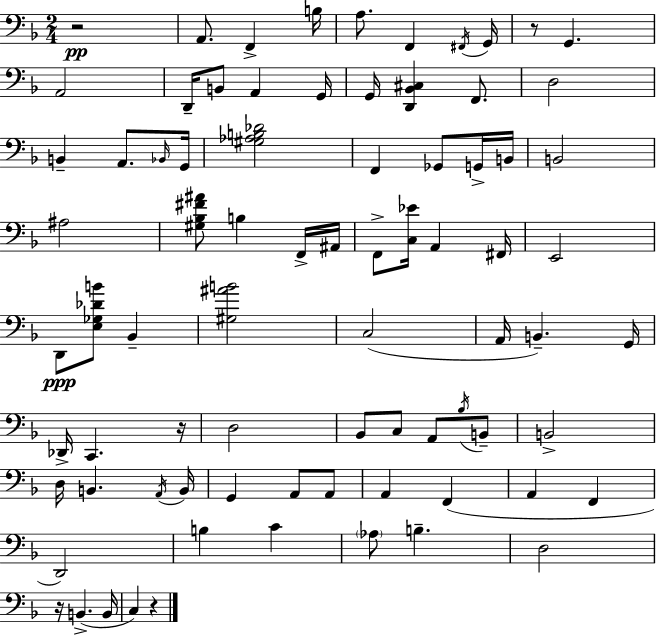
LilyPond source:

{
  \clef bass
  \numericTimeSignature
  \time 2/4
  \key d \minor
  r2\pp | a,8. f,4-> b16 | a8. f,4 \acciaccatura { fis,16 } g,16 | r8 g,4. | \break a,2 | d,16-- b,8 a,4 g,16 | g,16 <d, bes, cis>4 f,8. | d2 | \break b,4-- a,8. \grace { bes,16 } g,16 | <gis aes b des'>2 | f,4 ges,8 g,16-> b,16 | b,2 | \break ais2 | <gis bes fis' ais'>8 b4 f,16-> ais,16 | f,8-> <c ees'>16 a,4 fis,16 | e,2 | \break d,8\ppp <e ges des' b'>8 bes,4-- | <gis ais' b'>2 | c2( | a,16 b,4.--) g,16 | \break des,16-> c,4. r16 | d2 | bes,8 c8 a,8 \acciaccatura { bes16 } b,8-- | b,2-> | \break d16 b,4. \acciaccatura { a,16 } b,16 | g,4 a,8 a,8 | a,4 f,4( | a,4 f,4 | \break d,2) | b4 c'4 | \parenthesize aes8 b4.-- | d2 | \break r16 b,4.->( b,16 | c4) r4 | \bar "|."
}